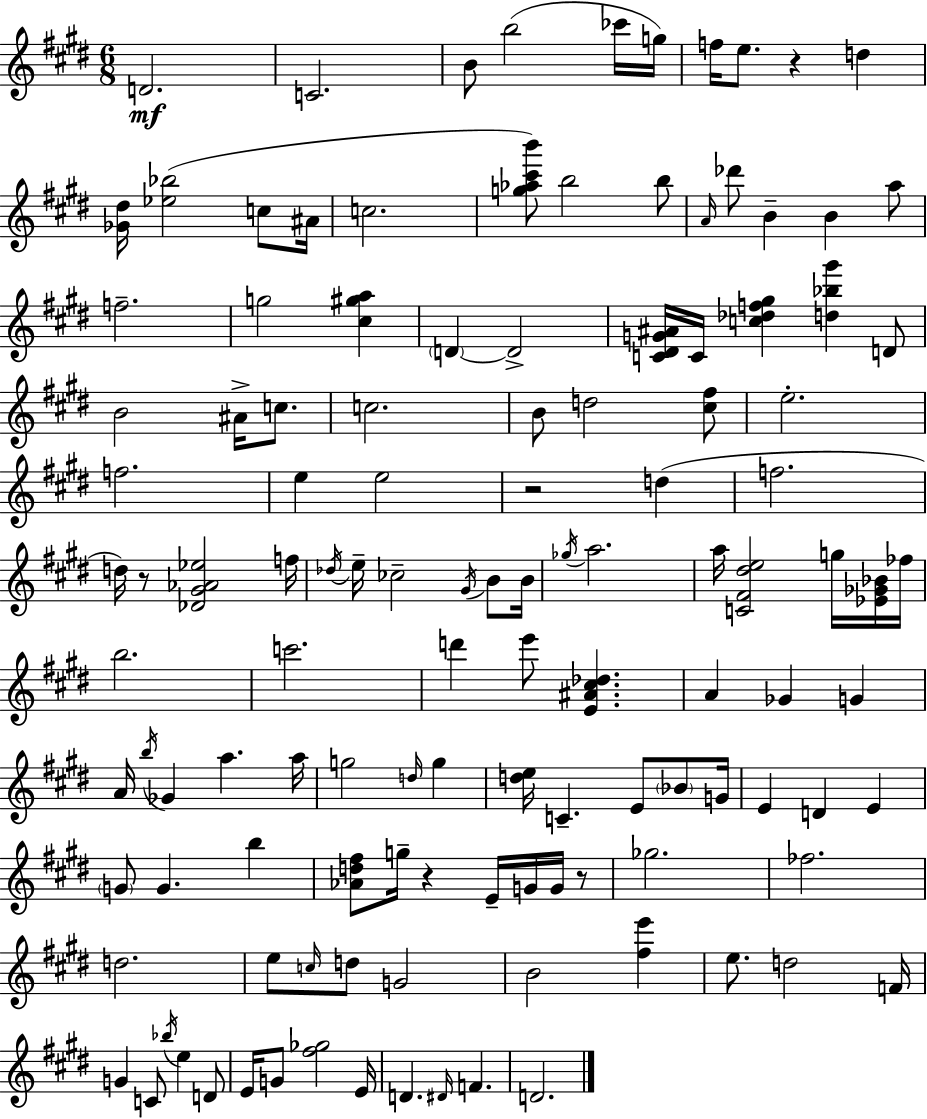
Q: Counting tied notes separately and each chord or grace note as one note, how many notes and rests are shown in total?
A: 123